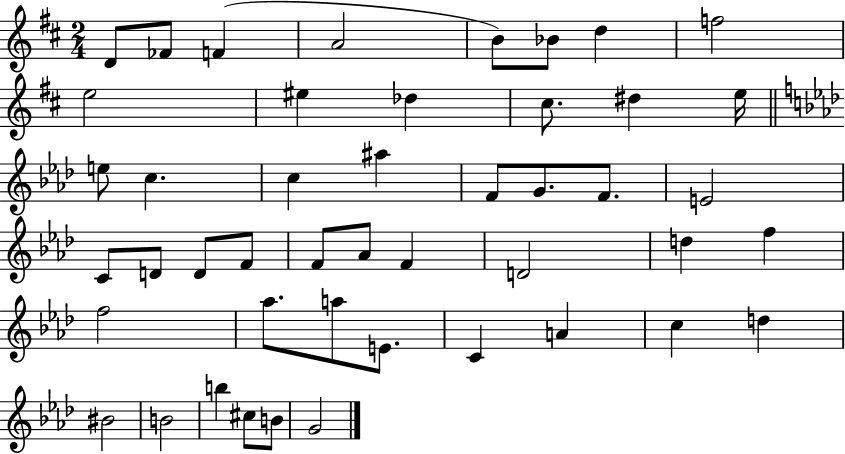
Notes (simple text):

D4/e Fb4/e F4/q A4/h B4/e Bb4/e D5/q F5/h E5/h E#5/q Db5/q C#5/e. D#5/q E5/s E5/e C5/q. C5/q A#5/q F4/e G4/e. F4/e. E4/h C4/e D4/e D4/e F4/e F4/e Ab4/e F4/q D4/h D5/q F5/q F5/h Ab5/e. A5/e E4/e. C4/q A4/q C5/q D5/q B#4/h B4/h B5/q C#5/e B4/e G4/h